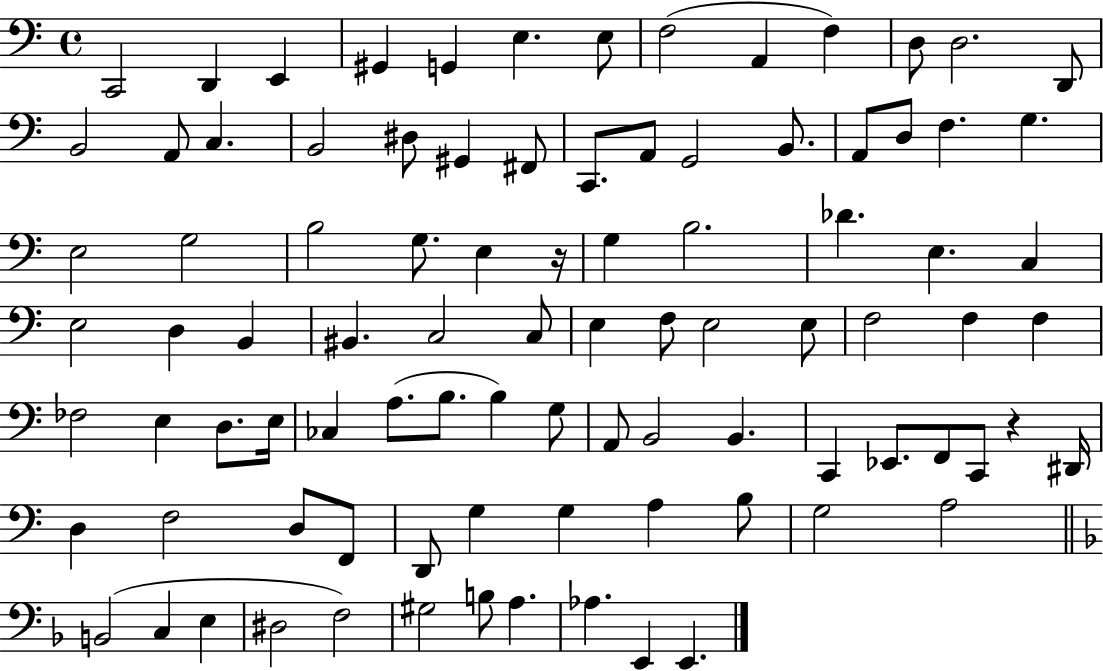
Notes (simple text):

C2/h D2/q E2/q G#2/q G2/q E3/q. E3/e F3/h A2/q F3/q D3/e D3/h. D2/e B2/h A2/e C3/q. B2/h D#3/e G#2/q F#2/e C2/e. A2/e G2/h B2/e. A2/e D3/e F3/q. G3/q. E3/h G3/h B3/h G3/e. E3/q R/s G3/q B3/h. Db4/q. E3/q. C3/q E3/h D3/q B2/q B#2/q. C3/h C3/e E3/q F3/e E3/h E3/e F3/h F3/q F3/q Fb3/h E3/q D3/e. E3/s Cb3/q A3/e. B3/e. B3/q G3/e A2/e B2/h B2/q. C2/q Eb2/e. F2/e C2/e R/q D#2/s D3/q F3/h D3/e F2/e D2/e G3/q G3/q A3/q B3/e G3/h A3/h B2/h C3/q E3/q D#3/h F3/h G#3/h B3/e A3/q. Ab3/q. E2/q E2/q.